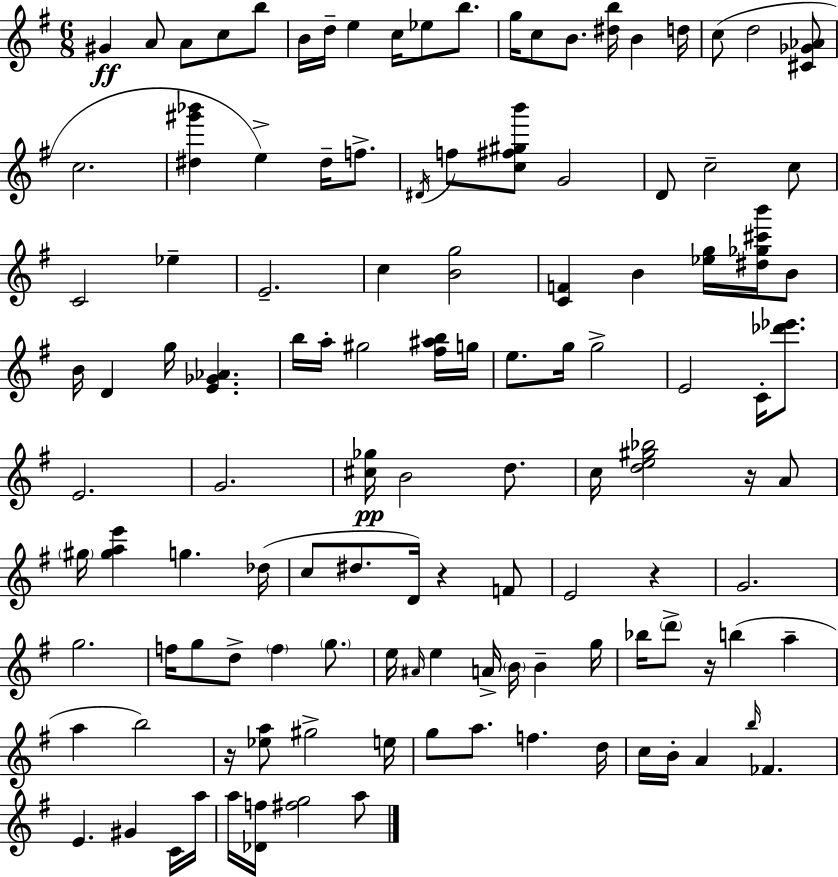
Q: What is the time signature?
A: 6/8